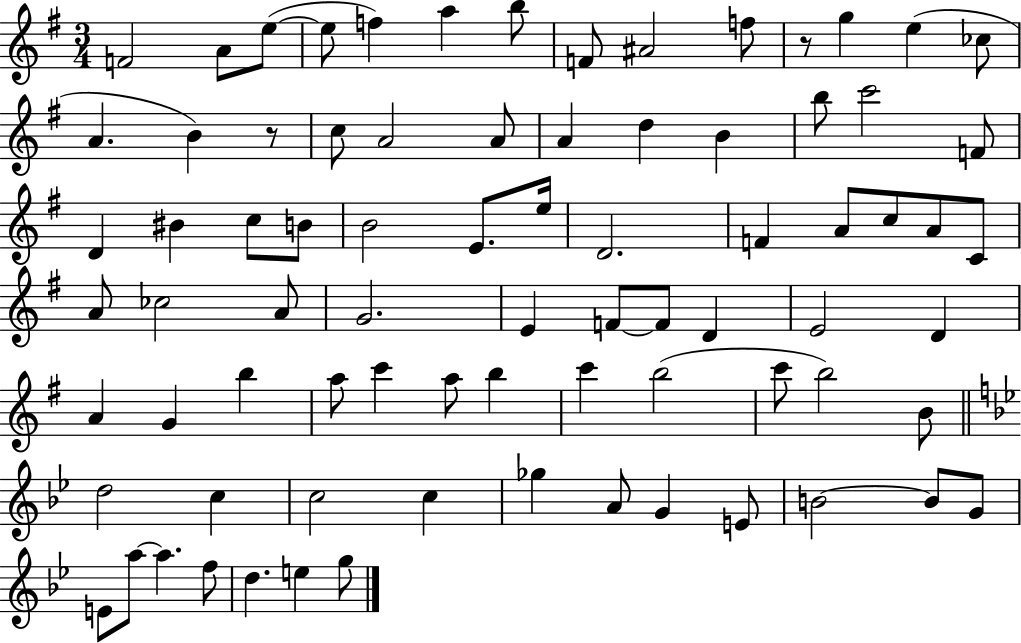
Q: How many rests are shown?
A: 2